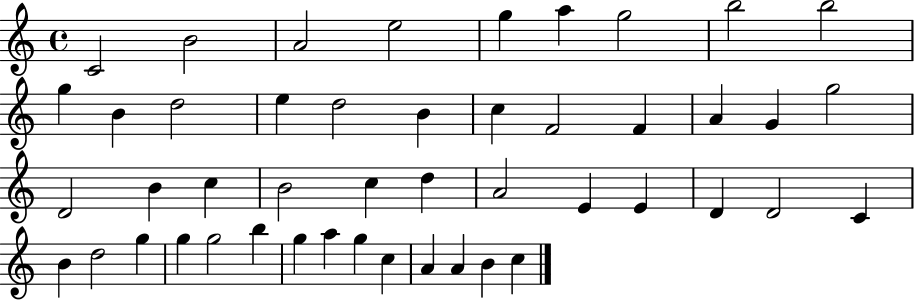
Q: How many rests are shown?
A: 0